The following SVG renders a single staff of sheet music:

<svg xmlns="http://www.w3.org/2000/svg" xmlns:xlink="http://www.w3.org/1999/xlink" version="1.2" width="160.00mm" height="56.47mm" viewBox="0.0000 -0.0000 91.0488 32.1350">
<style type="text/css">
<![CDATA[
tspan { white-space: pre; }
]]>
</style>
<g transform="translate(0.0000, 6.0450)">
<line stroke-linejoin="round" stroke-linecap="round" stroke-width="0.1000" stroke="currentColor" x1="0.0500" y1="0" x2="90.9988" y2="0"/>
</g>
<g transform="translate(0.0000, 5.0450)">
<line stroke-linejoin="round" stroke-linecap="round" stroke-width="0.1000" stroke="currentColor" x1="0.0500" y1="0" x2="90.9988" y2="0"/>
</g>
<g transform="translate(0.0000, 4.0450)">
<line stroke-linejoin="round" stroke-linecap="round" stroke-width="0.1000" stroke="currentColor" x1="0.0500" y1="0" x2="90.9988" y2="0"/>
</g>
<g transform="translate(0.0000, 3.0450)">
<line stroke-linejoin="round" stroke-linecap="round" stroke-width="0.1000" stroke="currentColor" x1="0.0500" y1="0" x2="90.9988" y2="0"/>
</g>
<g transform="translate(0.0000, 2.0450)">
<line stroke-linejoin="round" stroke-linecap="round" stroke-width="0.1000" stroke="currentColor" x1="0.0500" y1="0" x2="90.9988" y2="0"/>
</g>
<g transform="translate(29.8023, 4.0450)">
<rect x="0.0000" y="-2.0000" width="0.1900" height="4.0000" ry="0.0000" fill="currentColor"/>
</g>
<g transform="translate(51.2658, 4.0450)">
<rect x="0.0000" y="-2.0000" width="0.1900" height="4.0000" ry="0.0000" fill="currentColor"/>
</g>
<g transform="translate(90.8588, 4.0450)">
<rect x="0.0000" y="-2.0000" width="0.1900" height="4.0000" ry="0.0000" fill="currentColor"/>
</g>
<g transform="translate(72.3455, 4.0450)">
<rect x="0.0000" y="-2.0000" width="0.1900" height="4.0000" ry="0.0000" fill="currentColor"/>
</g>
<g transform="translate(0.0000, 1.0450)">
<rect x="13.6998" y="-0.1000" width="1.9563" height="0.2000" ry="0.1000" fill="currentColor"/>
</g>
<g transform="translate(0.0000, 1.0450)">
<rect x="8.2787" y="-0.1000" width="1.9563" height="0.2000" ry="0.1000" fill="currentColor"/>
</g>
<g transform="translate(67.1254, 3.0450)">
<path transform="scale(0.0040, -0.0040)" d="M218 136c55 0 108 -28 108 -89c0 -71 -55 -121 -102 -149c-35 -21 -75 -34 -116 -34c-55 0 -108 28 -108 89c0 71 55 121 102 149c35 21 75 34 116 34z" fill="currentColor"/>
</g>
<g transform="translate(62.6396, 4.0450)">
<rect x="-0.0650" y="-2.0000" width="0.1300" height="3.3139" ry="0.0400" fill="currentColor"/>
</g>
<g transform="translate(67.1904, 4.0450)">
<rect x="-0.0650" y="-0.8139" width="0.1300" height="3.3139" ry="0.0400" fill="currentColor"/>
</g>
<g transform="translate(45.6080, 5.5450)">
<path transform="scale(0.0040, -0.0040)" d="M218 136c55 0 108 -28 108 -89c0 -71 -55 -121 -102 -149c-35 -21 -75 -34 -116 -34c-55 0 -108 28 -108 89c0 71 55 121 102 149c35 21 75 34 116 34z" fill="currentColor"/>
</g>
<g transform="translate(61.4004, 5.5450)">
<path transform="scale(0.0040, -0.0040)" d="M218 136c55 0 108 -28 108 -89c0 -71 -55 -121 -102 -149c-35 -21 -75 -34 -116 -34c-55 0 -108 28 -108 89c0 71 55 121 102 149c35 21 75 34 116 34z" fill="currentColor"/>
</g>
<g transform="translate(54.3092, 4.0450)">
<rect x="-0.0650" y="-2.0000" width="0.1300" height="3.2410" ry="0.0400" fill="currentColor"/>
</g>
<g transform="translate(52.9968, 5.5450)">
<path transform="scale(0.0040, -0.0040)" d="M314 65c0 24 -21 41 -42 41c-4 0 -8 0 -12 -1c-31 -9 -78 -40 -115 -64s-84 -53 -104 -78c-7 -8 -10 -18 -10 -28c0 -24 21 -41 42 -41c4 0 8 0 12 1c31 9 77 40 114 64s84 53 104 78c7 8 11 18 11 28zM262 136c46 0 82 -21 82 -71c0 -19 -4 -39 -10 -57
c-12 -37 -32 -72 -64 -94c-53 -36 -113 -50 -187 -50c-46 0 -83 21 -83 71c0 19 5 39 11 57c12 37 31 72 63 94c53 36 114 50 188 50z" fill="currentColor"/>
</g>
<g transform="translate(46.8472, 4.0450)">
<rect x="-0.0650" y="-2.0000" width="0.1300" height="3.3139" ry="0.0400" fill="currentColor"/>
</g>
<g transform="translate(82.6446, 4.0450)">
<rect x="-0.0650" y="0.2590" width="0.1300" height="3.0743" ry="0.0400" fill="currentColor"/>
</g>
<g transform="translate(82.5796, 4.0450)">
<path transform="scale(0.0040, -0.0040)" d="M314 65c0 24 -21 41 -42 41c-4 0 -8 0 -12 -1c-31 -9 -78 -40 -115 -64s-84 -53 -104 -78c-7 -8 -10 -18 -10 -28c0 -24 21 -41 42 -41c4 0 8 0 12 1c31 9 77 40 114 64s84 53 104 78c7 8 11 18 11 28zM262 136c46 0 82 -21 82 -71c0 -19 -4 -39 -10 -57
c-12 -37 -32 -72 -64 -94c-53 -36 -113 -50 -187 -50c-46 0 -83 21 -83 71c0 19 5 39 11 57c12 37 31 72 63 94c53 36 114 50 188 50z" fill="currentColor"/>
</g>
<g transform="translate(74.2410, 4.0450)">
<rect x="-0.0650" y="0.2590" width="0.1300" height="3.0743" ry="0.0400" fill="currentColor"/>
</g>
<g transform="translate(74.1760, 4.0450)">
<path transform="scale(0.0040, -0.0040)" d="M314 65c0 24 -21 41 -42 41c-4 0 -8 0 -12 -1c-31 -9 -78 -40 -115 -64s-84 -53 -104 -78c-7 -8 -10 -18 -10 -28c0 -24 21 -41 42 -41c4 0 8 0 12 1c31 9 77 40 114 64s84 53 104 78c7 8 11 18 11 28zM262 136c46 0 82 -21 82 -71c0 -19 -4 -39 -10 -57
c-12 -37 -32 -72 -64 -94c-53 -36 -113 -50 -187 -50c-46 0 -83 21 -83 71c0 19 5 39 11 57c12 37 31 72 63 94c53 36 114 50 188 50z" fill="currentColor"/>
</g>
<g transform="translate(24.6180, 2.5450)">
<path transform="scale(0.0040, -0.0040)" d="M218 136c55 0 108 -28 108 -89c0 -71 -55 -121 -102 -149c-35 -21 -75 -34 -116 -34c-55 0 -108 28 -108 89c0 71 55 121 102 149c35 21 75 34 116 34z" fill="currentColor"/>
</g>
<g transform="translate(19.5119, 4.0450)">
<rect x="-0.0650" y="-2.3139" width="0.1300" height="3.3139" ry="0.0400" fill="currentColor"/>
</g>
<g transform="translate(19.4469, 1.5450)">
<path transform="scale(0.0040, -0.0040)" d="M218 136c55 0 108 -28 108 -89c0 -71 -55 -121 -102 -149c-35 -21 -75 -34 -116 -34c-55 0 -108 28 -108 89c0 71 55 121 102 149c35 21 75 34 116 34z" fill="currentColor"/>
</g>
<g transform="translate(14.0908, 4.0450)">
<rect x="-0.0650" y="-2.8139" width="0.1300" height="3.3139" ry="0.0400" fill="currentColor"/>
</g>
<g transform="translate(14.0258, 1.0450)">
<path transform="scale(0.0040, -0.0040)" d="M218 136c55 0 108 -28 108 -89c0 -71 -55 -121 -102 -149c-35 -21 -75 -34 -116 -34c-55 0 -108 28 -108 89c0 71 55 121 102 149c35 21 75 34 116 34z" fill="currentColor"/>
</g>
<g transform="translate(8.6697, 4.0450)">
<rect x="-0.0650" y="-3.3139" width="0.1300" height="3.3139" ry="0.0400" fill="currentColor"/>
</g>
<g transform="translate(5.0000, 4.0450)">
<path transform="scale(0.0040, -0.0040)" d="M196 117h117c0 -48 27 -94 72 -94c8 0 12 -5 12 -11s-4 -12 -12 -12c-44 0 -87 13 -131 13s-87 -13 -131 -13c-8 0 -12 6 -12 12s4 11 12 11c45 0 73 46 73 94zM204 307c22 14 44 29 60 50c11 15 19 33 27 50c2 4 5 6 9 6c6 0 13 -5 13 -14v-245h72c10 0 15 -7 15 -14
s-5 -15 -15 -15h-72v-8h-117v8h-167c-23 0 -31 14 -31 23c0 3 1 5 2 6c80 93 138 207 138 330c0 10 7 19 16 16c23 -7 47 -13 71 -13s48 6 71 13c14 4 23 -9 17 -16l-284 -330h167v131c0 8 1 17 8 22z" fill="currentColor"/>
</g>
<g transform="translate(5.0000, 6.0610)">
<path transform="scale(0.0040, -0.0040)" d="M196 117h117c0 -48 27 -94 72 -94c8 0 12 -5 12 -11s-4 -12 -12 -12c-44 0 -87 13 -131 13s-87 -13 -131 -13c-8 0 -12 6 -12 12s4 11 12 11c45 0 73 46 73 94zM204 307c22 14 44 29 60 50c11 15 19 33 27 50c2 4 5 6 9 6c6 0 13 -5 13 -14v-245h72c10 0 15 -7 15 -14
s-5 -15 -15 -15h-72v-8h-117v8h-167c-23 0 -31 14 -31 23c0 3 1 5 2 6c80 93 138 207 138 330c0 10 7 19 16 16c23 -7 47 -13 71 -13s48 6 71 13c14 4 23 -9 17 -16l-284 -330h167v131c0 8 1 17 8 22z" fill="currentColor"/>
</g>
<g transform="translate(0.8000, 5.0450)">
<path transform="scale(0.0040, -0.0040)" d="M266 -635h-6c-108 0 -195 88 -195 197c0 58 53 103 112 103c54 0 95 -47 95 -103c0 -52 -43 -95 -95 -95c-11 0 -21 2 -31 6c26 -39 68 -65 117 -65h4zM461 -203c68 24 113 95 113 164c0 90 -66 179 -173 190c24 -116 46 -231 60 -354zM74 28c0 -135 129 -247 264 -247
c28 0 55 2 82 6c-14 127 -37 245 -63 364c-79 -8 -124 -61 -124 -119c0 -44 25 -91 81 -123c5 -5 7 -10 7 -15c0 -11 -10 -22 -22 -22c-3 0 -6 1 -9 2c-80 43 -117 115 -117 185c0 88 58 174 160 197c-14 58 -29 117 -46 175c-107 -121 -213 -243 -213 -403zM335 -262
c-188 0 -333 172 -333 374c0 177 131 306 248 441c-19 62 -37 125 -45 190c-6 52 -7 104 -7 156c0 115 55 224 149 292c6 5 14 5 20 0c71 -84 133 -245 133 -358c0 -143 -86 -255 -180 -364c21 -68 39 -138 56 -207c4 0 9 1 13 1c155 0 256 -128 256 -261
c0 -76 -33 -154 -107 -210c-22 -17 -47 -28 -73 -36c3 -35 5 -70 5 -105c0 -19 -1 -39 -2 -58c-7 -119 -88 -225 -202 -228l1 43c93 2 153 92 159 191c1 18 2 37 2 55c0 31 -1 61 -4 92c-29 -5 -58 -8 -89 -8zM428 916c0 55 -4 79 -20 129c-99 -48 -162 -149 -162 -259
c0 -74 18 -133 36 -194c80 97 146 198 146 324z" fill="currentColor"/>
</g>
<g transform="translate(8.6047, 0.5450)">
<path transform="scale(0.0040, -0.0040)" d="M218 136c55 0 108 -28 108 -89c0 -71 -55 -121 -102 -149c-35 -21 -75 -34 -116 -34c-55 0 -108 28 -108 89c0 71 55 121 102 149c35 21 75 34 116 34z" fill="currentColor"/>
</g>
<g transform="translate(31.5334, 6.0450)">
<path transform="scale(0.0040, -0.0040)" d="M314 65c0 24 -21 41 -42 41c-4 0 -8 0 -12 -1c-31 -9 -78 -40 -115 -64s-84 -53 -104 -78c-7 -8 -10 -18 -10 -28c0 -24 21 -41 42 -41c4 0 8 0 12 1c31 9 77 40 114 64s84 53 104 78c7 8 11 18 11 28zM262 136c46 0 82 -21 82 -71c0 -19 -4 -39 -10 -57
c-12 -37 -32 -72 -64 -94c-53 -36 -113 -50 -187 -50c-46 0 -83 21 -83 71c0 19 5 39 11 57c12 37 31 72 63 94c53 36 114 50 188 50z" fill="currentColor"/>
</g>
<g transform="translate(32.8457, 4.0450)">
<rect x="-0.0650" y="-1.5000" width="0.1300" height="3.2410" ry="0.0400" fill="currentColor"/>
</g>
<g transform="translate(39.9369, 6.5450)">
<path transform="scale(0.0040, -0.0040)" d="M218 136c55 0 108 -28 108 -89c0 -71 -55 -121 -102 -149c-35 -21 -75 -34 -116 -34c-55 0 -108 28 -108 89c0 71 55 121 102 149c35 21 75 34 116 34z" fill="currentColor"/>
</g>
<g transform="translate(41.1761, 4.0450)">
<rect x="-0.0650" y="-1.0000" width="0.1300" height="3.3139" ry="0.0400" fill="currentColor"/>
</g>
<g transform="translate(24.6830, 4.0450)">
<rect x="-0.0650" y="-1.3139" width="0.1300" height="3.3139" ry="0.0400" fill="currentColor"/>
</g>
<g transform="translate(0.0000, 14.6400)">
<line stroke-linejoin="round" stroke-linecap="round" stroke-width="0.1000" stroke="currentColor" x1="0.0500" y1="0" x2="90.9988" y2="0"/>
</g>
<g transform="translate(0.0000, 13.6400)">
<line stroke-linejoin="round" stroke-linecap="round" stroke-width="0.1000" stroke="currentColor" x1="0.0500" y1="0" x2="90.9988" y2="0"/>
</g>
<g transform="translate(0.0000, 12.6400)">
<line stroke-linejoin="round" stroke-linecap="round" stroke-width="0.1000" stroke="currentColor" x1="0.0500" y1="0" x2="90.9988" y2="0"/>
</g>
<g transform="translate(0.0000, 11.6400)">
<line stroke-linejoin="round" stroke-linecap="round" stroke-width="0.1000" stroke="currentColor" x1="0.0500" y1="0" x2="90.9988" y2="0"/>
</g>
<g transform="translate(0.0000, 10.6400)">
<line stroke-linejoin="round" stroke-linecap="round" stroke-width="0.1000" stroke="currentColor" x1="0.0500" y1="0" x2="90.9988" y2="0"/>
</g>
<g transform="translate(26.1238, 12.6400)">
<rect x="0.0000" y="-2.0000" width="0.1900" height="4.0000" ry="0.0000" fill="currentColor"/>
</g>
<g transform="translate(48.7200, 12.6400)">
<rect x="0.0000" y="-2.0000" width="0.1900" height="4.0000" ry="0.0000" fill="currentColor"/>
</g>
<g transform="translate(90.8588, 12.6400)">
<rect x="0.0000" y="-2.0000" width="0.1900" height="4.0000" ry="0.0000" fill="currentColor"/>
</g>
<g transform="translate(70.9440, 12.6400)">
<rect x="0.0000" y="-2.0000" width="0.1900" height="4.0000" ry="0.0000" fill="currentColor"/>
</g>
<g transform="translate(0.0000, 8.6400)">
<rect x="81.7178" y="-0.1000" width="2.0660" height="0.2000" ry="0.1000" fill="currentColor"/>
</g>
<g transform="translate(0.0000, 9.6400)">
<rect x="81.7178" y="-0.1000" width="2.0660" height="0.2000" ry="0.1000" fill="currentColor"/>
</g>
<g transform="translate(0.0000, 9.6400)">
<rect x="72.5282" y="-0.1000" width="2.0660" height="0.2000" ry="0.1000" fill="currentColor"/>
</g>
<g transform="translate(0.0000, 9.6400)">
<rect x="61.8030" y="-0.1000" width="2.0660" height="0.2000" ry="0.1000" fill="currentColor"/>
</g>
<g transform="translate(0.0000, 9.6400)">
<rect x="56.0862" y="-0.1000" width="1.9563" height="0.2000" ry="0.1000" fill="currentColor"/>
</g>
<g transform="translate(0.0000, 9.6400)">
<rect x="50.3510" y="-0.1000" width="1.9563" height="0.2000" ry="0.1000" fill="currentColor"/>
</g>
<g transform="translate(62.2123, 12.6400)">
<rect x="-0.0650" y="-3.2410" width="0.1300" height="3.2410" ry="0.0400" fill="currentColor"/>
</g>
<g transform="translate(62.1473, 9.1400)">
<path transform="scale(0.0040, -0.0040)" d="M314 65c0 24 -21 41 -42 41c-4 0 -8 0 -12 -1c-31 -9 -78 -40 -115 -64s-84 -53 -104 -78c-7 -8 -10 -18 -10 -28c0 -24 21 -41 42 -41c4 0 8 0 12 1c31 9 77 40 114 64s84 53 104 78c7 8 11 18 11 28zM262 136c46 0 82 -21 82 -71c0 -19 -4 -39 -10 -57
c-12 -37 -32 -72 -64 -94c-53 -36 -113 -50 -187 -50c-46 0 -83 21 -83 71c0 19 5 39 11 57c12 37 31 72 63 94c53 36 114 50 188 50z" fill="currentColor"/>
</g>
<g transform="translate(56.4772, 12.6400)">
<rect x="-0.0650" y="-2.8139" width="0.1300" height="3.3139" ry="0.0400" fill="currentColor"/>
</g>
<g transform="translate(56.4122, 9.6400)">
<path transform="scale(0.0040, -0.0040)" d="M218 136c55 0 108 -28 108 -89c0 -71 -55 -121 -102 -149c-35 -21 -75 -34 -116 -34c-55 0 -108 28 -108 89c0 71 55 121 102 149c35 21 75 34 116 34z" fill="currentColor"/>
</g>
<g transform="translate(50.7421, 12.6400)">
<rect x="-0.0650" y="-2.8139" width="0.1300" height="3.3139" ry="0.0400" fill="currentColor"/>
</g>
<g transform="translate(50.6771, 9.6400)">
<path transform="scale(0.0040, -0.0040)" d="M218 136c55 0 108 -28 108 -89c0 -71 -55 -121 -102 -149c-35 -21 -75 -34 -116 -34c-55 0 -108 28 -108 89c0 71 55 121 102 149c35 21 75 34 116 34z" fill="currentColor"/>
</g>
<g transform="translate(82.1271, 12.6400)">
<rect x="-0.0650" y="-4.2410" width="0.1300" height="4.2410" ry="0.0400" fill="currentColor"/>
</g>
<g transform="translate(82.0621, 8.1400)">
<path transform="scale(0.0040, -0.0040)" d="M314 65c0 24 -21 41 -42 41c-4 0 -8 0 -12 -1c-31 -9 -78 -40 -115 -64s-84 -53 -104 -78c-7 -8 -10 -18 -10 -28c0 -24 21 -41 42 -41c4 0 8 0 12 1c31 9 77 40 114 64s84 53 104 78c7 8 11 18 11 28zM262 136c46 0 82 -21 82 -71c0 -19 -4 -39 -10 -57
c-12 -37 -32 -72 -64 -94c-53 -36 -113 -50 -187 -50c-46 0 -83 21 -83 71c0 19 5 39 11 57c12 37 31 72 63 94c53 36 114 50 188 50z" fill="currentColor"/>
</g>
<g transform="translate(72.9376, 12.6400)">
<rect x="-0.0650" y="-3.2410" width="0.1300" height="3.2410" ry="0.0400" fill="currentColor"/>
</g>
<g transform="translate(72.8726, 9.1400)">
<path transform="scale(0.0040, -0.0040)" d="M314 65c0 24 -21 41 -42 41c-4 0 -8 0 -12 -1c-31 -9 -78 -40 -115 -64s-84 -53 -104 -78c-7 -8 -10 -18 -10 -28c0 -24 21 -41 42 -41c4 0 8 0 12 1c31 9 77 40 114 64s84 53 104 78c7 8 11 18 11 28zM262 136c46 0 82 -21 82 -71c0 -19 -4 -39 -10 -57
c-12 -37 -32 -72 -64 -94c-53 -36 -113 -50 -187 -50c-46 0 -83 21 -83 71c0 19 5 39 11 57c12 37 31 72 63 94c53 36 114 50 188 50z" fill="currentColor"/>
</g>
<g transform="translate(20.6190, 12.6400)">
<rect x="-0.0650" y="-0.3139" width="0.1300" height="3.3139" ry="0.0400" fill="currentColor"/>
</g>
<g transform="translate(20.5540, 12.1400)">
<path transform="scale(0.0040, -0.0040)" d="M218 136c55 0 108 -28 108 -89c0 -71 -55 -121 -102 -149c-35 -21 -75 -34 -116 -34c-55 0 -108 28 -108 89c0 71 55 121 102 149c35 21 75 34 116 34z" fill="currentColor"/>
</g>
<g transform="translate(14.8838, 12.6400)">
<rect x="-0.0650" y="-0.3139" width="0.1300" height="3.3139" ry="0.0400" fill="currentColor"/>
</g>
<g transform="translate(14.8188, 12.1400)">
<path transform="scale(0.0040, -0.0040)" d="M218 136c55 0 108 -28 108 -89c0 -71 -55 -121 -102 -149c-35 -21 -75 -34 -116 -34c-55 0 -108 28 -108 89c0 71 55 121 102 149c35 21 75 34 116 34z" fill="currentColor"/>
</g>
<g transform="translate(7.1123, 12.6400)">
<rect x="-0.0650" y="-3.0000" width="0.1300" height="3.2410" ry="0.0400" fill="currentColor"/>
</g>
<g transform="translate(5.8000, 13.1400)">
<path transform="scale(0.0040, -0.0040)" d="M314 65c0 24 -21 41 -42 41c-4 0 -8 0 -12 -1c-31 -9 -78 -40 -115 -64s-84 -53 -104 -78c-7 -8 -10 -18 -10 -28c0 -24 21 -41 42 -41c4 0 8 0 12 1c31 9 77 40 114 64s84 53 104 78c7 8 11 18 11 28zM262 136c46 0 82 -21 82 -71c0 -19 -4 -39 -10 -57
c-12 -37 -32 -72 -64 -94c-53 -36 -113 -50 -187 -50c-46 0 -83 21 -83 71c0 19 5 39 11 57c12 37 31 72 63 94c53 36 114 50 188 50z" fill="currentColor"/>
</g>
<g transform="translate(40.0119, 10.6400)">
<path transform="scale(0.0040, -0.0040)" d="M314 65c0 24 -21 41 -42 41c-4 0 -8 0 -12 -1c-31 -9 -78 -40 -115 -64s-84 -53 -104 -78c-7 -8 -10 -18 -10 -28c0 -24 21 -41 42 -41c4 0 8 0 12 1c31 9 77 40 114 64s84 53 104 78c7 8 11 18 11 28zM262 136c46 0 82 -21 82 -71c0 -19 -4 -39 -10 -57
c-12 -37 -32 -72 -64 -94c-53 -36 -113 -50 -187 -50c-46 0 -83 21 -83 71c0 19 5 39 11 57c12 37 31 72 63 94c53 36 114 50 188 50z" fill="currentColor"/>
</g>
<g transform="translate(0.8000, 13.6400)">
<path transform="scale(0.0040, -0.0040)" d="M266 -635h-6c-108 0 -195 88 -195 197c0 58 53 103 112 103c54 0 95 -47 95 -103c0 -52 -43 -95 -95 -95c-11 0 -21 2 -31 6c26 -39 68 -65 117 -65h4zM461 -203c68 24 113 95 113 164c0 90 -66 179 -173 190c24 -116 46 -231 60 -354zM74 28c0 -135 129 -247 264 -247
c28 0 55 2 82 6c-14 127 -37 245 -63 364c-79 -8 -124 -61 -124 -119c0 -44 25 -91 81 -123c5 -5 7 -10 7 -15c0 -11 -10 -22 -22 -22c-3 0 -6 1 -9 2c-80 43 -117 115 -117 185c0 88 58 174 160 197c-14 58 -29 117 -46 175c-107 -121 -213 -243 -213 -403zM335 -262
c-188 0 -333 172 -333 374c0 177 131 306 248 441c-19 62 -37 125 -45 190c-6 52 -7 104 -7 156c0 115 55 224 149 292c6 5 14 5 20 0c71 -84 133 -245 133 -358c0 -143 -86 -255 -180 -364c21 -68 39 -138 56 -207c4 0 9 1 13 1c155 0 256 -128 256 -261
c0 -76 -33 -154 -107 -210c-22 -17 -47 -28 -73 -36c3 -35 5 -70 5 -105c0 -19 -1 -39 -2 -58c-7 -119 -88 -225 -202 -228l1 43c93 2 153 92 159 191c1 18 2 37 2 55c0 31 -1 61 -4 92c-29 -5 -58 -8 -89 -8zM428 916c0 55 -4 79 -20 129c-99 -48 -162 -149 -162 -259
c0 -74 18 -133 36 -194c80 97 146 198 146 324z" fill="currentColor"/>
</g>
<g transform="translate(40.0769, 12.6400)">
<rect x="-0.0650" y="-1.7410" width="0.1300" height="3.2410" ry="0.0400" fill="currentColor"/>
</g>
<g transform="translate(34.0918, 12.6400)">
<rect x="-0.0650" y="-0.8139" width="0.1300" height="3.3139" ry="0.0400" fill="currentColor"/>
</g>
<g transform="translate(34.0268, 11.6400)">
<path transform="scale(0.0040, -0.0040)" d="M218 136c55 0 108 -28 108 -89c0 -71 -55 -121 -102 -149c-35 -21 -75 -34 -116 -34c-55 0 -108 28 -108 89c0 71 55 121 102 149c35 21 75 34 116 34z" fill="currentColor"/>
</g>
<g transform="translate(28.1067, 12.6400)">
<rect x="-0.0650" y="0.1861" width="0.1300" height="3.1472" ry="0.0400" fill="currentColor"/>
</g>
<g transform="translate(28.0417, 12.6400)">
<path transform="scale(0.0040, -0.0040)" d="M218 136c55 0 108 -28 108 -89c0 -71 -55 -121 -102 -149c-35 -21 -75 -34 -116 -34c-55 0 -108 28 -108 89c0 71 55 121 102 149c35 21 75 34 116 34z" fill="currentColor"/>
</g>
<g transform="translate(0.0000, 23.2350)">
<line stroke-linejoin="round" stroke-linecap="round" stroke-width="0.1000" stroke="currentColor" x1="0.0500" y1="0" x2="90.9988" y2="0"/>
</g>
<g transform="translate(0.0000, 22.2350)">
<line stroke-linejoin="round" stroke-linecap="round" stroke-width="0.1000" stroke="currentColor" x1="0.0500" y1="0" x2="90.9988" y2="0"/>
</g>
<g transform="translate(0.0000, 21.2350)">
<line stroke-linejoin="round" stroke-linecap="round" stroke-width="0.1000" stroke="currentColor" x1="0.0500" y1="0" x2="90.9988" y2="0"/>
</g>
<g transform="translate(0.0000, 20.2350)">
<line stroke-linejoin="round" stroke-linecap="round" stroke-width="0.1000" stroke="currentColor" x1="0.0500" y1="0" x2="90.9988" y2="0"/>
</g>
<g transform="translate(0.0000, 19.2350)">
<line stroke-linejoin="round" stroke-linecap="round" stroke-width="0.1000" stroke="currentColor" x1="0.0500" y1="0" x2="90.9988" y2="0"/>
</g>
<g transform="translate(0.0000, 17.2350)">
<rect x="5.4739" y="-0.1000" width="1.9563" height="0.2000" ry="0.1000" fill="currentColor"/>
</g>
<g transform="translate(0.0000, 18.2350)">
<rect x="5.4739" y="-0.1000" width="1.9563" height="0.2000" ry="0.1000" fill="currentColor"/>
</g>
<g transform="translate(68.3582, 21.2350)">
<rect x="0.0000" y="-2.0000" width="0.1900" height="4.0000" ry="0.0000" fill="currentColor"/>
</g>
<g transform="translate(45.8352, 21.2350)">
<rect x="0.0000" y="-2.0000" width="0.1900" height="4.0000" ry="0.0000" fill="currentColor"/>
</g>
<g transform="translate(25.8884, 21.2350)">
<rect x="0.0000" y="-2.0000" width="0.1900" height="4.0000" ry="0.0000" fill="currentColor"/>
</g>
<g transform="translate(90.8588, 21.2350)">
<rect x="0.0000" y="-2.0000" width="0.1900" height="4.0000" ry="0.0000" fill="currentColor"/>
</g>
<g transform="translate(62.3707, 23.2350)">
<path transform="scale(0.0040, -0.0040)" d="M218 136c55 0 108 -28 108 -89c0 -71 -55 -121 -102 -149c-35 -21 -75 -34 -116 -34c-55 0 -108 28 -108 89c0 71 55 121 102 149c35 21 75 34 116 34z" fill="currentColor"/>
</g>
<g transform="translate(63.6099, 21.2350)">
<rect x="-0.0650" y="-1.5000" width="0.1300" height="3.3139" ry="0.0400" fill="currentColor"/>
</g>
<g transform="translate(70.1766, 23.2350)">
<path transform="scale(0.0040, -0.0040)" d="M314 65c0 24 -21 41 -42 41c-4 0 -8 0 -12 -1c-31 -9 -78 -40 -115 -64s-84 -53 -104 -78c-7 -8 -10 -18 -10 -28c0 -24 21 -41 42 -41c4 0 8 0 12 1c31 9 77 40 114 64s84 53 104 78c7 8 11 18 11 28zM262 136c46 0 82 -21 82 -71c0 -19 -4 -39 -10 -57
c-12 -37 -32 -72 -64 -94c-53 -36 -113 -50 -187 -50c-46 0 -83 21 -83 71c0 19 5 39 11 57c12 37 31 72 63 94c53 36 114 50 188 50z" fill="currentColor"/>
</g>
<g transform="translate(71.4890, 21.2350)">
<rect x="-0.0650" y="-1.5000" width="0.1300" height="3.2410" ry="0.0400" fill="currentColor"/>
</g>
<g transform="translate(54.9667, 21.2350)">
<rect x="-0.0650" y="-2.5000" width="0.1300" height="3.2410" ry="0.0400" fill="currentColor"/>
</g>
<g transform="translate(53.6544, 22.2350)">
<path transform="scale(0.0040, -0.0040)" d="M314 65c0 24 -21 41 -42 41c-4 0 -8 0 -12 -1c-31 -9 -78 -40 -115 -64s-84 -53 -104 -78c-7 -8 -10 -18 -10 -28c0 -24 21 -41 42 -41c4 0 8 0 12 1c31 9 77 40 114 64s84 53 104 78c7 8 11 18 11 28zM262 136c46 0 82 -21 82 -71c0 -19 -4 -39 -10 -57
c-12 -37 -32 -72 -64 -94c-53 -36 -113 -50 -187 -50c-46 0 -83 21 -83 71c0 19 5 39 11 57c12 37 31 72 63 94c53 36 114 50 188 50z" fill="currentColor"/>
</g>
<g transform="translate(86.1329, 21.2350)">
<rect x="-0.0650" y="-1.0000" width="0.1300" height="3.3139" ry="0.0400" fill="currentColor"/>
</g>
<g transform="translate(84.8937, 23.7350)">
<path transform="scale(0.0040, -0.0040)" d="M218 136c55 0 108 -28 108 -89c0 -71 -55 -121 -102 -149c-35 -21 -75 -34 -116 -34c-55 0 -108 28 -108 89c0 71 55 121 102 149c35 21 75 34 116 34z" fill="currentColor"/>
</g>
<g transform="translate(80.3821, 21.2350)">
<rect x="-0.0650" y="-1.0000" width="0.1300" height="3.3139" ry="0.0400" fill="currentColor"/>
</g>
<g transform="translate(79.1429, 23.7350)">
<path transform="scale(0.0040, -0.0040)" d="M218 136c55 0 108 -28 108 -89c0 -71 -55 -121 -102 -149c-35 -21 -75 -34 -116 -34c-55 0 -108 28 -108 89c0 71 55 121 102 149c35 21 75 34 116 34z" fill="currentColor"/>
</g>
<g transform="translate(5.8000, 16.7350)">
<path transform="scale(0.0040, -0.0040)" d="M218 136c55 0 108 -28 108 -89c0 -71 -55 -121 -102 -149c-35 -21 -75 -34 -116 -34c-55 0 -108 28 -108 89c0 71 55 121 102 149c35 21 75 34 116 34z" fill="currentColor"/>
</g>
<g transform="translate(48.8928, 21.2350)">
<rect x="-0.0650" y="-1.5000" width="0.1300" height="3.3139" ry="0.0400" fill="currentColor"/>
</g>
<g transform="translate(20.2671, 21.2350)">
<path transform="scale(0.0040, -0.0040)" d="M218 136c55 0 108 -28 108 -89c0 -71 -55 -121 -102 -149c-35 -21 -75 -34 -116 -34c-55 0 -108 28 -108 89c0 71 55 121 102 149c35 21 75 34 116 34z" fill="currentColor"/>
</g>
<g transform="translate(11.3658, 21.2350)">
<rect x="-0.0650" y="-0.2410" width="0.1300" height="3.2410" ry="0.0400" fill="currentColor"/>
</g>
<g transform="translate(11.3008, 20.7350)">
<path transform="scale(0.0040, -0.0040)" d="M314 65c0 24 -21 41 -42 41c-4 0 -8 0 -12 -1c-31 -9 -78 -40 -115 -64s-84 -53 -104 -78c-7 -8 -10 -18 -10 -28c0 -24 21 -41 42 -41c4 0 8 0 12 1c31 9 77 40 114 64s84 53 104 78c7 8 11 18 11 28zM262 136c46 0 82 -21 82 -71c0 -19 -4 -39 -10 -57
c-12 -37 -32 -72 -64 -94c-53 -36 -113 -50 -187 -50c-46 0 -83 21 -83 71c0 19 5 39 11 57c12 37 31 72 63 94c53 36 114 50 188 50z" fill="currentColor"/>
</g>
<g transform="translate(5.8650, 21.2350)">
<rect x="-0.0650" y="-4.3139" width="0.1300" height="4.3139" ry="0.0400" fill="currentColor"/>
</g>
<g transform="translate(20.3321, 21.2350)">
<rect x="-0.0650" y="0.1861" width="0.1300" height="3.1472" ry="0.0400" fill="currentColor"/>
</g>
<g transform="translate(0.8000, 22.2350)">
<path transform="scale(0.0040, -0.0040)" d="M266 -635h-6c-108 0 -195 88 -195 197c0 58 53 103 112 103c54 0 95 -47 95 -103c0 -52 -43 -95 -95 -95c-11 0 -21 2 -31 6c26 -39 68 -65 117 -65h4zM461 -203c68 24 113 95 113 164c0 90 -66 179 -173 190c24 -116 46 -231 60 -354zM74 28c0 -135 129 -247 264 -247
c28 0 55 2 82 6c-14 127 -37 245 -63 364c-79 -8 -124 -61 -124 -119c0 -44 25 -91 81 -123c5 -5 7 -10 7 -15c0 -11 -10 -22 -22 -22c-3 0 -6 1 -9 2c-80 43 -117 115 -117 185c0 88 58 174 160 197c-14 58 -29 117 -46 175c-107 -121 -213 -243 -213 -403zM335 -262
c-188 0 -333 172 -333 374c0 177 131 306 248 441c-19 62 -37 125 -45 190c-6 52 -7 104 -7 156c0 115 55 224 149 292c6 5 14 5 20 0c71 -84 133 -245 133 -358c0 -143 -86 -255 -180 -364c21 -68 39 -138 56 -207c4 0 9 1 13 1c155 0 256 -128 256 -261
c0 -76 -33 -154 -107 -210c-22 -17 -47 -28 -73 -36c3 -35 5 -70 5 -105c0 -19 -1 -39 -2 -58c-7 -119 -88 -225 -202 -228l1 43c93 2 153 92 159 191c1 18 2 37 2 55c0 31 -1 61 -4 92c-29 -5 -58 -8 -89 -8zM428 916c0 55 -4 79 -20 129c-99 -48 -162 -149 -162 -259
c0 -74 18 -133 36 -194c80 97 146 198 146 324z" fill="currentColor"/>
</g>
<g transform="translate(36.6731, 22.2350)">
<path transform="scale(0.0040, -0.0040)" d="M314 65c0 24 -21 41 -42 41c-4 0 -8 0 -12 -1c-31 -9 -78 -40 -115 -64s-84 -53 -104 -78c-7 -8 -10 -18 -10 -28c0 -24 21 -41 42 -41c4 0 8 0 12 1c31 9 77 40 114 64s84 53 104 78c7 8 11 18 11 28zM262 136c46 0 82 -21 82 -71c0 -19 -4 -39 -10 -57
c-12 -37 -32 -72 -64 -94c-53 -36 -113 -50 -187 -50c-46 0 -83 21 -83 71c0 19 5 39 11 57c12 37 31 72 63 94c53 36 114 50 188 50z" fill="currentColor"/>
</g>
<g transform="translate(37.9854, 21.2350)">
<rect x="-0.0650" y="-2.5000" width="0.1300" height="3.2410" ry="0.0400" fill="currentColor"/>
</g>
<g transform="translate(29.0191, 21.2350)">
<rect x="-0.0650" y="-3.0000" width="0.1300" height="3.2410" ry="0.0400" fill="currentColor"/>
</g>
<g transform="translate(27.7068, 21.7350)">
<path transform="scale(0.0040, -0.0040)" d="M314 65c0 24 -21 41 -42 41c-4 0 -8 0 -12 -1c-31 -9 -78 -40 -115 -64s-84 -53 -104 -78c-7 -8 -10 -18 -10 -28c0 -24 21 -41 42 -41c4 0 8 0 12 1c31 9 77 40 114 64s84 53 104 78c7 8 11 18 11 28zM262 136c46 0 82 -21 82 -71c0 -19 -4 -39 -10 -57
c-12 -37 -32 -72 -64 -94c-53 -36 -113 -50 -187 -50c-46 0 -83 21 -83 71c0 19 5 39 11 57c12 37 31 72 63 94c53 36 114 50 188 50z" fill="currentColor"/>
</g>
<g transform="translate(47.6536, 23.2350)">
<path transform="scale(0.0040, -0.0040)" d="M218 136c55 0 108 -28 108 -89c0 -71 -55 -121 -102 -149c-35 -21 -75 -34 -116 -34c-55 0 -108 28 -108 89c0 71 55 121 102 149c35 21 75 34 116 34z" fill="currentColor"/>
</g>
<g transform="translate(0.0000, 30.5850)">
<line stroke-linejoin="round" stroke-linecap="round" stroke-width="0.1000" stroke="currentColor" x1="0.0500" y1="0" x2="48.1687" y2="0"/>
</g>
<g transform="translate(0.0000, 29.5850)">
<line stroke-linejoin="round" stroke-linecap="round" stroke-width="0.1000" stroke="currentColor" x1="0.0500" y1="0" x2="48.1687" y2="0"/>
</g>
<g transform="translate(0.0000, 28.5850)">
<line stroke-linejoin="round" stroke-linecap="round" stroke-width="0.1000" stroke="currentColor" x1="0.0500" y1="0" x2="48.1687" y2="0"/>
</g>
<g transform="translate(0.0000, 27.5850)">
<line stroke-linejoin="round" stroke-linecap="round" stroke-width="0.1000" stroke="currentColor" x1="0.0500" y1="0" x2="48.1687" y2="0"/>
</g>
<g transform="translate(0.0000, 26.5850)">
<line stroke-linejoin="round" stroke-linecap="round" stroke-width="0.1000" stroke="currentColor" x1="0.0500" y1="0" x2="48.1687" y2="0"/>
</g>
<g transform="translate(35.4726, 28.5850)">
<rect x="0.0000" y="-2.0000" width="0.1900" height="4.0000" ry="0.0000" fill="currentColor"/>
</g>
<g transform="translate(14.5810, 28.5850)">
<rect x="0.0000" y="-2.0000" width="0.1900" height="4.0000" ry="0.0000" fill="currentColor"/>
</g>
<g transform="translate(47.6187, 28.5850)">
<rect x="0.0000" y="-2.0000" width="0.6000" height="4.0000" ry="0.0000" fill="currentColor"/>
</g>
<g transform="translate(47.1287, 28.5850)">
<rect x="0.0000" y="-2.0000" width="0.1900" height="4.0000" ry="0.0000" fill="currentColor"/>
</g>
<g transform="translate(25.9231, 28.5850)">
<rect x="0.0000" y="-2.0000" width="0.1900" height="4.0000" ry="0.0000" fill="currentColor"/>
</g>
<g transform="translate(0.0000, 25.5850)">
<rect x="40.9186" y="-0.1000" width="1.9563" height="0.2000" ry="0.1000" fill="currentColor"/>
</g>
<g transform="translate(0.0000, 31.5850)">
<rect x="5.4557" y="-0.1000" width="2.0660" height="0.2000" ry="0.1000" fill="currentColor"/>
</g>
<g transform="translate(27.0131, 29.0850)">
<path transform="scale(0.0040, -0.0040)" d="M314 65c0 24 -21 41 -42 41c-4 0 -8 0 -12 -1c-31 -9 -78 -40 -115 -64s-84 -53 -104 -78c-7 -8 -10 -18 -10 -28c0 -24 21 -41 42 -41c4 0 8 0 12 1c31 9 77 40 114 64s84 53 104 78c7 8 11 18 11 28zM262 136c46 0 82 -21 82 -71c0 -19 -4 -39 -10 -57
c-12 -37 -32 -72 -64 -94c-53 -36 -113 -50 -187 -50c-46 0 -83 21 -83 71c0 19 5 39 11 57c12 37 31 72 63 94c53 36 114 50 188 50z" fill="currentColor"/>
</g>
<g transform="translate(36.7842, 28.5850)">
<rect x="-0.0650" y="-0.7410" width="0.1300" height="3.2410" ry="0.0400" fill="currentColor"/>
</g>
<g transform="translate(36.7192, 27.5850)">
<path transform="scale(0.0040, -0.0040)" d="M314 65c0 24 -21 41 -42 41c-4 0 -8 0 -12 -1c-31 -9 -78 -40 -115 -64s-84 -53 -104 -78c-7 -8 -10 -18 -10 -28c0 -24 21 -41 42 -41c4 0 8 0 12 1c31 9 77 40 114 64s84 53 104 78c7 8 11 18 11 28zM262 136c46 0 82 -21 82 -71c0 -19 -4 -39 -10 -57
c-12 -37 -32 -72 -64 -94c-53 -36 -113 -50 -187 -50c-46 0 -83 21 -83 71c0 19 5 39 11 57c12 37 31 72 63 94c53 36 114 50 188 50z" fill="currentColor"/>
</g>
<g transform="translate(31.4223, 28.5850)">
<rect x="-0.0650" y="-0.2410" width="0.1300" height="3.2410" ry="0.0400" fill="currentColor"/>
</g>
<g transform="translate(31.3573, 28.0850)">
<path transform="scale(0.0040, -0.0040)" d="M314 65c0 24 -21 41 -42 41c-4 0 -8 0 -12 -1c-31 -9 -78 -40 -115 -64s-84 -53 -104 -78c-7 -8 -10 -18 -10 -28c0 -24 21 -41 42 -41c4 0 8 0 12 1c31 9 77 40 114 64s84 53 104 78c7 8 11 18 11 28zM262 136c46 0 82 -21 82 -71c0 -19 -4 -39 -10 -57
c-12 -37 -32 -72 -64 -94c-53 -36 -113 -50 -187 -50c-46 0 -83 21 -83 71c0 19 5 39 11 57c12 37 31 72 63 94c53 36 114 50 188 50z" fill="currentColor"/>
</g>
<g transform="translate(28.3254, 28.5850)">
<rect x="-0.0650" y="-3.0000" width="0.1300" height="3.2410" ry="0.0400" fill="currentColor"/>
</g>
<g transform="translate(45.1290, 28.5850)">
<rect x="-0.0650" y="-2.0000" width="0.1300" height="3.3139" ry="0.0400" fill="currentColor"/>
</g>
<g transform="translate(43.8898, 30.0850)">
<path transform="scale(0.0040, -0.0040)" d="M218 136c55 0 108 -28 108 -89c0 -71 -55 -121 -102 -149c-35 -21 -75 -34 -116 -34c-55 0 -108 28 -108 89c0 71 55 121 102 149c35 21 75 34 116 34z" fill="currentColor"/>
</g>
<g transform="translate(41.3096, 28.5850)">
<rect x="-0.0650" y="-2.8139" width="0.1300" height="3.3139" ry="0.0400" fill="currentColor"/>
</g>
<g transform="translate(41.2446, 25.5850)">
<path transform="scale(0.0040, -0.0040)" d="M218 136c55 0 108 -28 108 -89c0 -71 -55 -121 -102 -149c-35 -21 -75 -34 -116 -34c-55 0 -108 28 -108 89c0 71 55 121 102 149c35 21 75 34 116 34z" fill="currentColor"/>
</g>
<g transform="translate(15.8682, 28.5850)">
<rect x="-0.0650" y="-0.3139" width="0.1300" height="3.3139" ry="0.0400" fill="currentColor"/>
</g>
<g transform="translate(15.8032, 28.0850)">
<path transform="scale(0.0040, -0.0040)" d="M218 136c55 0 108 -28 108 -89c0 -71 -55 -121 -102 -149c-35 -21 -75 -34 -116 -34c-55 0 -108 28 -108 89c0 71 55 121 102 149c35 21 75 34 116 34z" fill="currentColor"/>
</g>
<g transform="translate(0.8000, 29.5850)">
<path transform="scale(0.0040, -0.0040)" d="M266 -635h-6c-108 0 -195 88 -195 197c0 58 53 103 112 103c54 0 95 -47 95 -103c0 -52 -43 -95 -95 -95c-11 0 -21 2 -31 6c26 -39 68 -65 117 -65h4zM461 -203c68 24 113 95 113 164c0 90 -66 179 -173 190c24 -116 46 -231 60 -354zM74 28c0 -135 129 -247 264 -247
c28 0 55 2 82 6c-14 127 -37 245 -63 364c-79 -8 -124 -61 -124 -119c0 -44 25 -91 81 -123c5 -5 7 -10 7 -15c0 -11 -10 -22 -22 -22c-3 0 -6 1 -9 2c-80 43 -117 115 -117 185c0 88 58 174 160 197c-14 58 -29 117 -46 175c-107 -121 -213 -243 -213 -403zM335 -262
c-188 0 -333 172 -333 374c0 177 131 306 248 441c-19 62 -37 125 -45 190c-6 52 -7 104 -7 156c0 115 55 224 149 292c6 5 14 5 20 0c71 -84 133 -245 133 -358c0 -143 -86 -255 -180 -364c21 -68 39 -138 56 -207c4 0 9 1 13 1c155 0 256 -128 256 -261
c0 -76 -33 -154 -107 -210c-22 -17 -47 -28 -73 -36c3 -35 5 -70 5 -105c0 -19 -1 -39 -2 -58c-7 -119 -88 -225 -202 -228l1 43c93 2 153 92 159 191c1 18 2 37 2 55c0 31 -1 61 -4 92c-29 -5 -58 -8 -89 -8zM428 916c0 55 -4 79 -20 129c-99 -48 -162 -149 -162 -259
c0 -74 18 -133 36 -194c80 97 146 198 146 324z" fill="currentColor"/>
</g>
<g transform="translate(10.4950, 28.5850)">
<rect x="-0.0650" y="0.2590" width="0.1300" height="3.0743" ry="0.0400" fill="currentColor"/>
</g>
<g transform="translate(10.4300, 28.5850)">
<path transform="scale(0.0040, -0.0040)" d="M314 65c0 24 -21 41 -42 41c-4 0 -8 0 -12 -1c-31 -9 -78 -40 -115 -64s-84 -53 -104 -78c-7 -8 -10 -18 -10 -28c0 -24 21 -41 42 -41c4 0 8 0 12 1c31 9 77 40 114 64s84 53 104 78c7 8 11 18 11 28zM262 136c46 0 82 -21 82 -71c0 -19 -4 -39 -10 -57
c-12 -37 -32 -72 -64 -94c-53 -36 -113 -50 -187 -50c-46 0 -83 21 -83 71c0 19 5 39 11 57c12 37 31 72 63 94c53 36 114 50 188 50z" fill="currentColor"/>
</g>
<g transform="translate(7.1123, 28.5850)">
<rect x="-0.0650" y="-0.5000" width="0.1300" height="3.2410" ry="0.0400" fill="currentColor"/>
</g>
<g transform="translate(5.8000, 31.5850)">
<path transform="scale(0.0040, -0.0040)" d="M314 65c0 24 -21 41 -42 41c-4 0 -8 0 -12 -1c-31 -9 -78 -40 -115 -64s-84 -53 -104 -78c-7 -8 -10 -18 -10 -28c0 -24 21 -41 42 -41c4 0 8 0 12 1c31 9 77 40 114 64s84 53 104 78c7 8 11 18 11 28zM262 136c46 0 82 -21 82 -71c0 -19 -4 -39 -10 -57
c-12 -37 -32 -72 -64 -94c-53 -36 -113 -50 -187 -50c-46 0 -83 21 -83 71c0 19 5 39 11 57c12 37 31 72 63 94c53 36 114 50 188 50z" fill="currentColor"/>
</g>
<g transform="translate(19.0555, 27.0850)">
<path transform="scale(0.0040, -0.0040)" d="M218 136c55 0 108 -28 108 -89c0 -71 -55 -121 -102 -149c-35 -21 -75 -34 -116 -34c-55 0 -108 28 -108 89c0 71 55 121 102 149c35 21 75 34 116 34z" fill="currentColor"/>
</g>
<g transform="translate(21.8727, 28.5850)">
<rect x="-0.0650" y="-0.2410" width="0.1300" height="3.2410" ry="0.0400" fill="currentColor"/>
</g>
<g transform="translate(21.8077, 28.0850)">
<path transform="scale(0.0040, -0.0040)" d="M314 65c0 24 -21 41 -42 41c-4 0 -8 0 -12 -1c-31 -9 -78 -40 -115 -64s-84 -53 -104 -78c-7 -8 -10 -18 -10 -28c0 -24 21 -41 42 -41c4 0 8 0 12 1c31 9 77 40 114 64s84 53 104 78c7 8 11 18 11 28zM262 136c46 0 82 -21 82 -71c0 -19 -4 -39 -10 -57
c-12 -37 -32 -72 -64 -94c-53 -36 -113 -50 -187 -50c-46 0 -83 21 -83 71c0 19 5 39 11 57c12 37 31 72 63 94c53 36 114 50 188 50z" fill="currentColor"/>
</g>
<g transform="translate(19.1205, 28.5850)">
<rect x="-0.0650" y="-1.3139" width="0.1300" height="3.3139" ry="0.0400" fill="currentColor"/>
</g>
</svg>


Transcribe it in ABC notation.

X:1
T:
M:4/4
L:1/8
K:C
b2 a2 g2 e2 | E4 D2 F2 | F4 F2 d2 | B4 B4 |
A4 c2 c2 | B2 d2 f4 | a2 a2 b4 | b4 d'4 |
d'2 c4 B2 | A4 G4 | E2 G4 E2 | E4 D2 D2 |
C4 B4 | c2 e2 c4 | A4 c4 | d4 a2 F2 |]